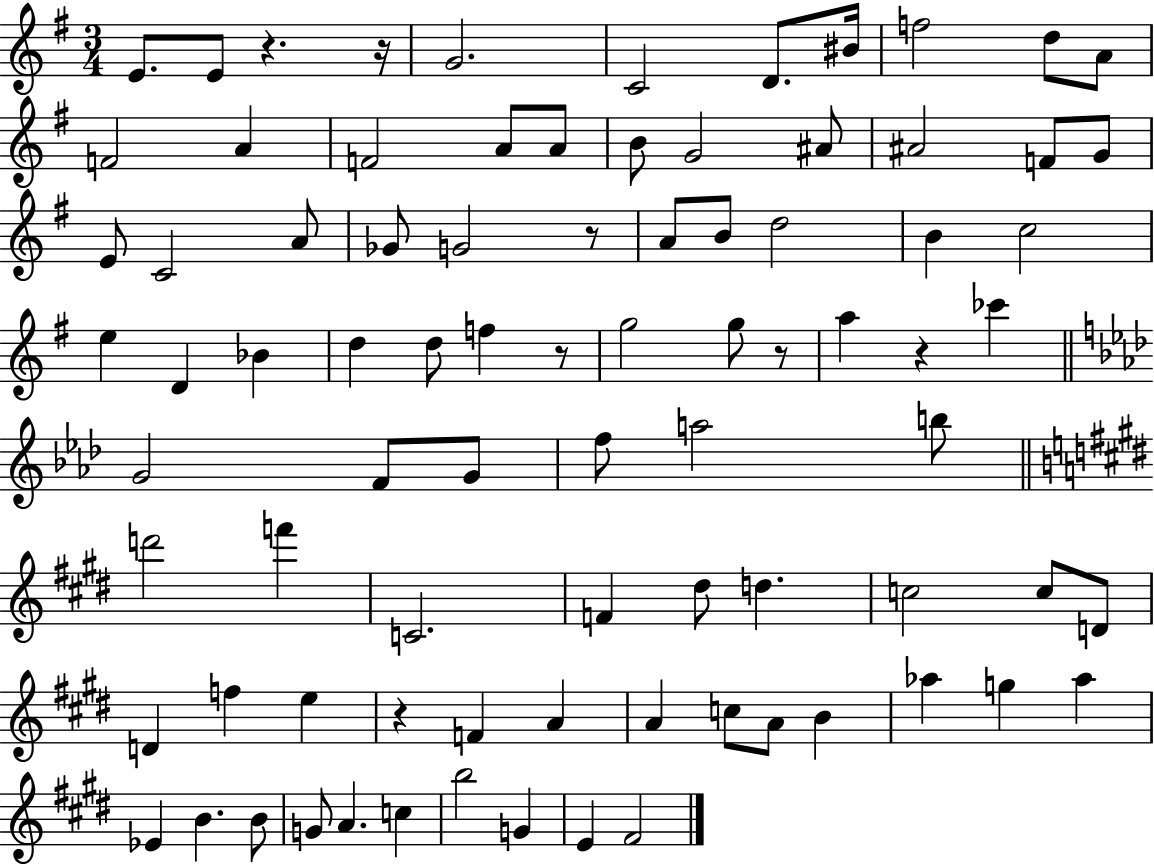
X:1
T:
M:3/4
L:1/8
K:G
E3/2 E z3 z/2 | G6 | C4 D3/2 ^B/2 | =f4 d A |
=F4 A2 | =F4 A A | B G4 ^A | ^A4 =F G |
E C4 A | _G =G4 z | A B d4 | B2 c4 |
e2 D2 _B2 | d2 d =f2 z | g4 g z | a2 z2 _c'2 ||
K:Fm
G4 F G | f =a4 =b ||
K:E
=d'4 =f'2 | =C6 | =F2 d =d3 | =c4 =c =D |
=D2 =f2 e2 | z2 =F2 A2 | A2 =c A B2 | _a2 =g2 _a2 |
_E2 B3 B | =G A3 =c2 | b4 =G2 | E2 F4 |]